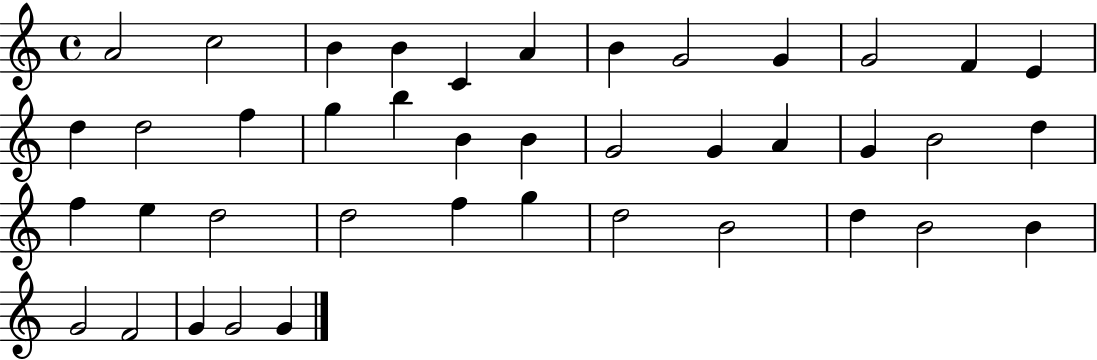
A4/h C5/h B4/q B4/q C4/q A4/q B4/q G4/h G4/q G4/h F4/q E4/q D5/q D5/h F5/q G5/q B5/q B4/q B4/q G4/h G4/q A4/q G4/q B4/h D5/q F5/q E5/q D5/h D5/h F5/q G5/q D5/h B4/h D5/q B4/h B4/q G4/h F4/h G4/q G4/h G4/q